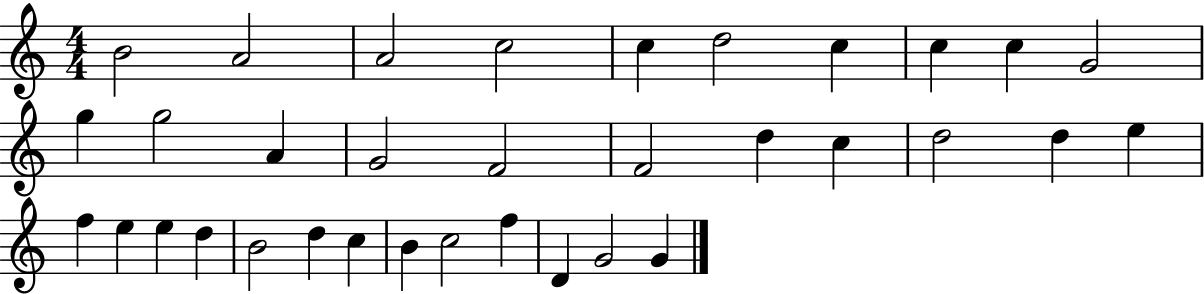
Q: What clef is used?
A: treble